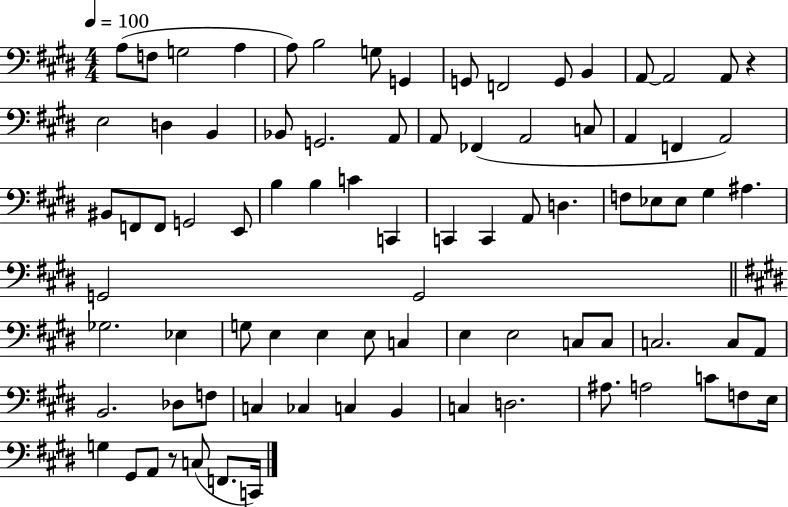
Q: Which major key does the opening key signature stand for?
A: E major